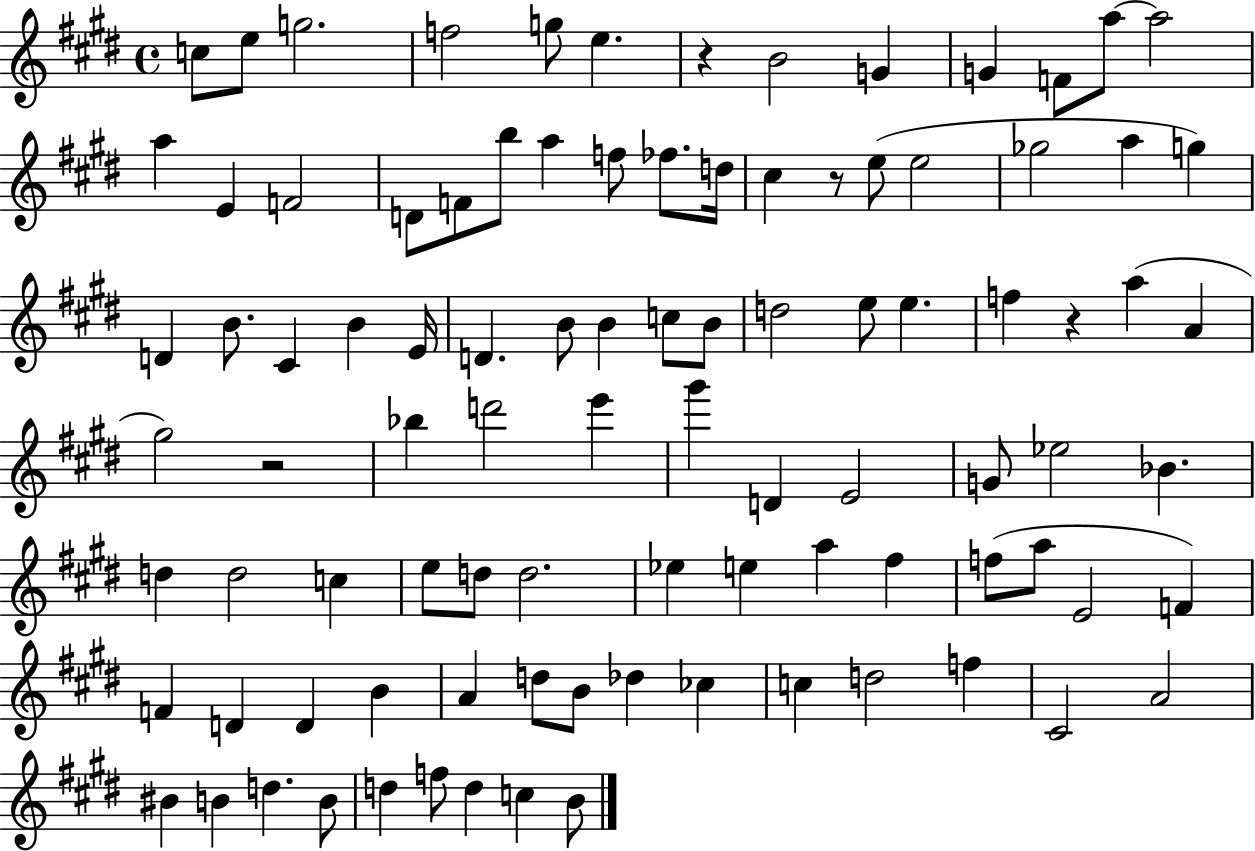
C5/e E5/e G5/h. F5/h G5/e E5/q. R/q B4/h G4/q G4/q F4/e A5/e A5/h A5/q E4/q F4/h D4/e F4/e B5/e A5/q F5/e Fb5/e. D5/s C#5/q R/e E5/e E5/h Gb5/h A5/q G5/q D4/q B4/e. C#4/q B4/q E4/s D4/q. B4/e B4/q C5/e B4/e D5/h E5/e E5/q. F5/q R/q A5/q A4/q G#5/h R/h Bb5/q D6/h E6/q G#6/q D4/q E4/h G4/e Eb5/h Bb4/q. D5/q D5/h C5/q E5/e D5/e D5/h. Eb5/q E5/q A5/q F#5/q F5/e A5/e E4/h F4/q F4/q D4/q D4/q B4/q A4/q D5/e B4/e Db5/q Cb5/q C5/q D5/h F5/q C#4/h A4/h B#4/q B4/q D5/q. B4/e D5/q F5/e D5/q C5/q B4/e